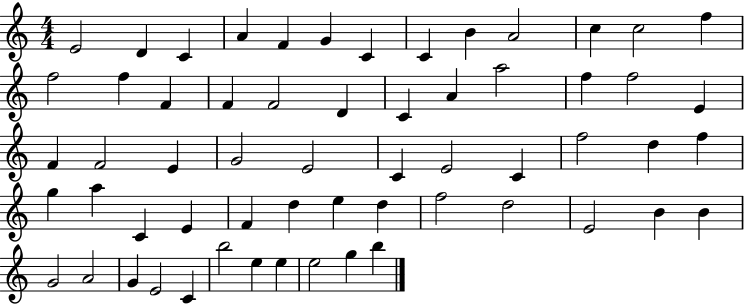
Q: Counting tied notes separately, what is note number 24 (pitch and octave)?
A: F5